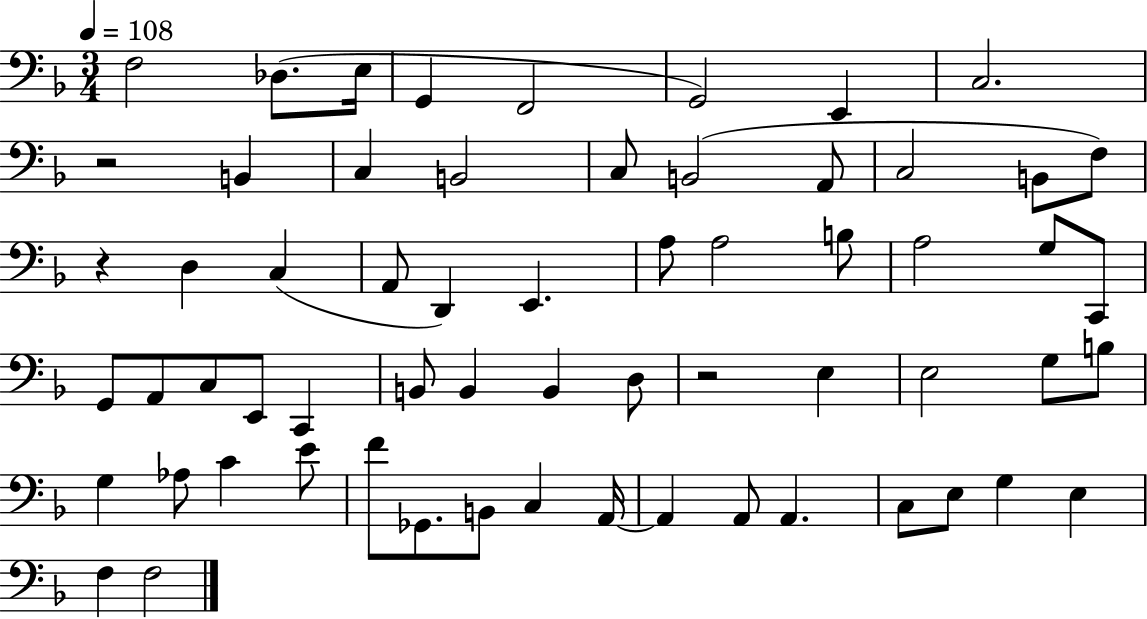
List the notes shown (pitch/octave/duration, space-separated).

F3/h Db3/e. E3/s G2/q F2/h G2/h E2/q C3/h. R/h B2/q C3/q B2/h C3/e B2/h A2/e C3/h B2/e F3/e R/q D3/q C3/q A2/e D2/q E2/q. A3/e A3/h B3/e A3/h G3/e C2/e G2/e A2/e C3/e E2/e C2/q B2/e B2/q B2/q D3/e R/h E3/q E3/h G3/e B3/e G3/q Ab3/e C4/q E4/e F4/e Gb2/e. B2/e C3/q A2/s A2/q A2/e A2/q. C3/e E3/e G3/q E3/q F3/q F3/h